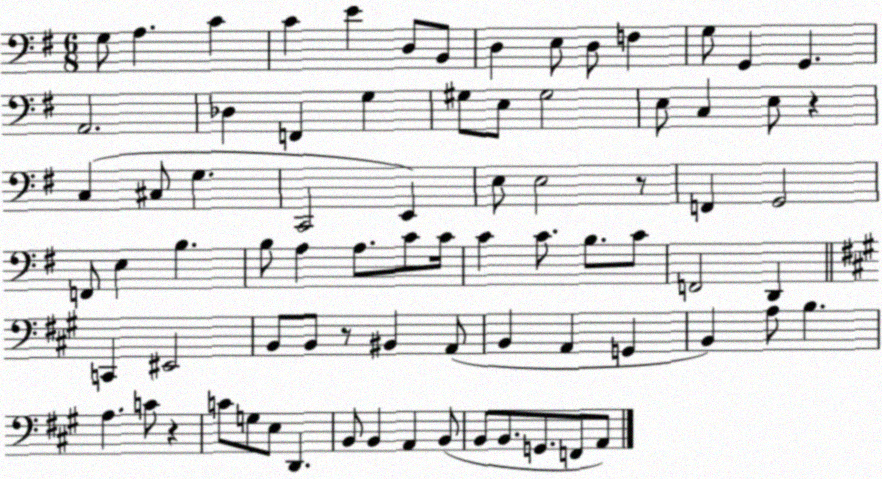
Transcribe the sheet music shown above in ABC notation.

X:1
T:
M:6/8
L:1/8
K:G clef=bass
G, A,3 C2 | C2 E2 D, B,, | D,2 E, D, =F,2 | G, G,,2 G,,3 |
A,,6 | _D,2 =F,,2 G,2 | ^G, E, ^G,4 | E, C,2 E, z2 |
(C,2 ^C, G,3 | C,,4 E,,2) | E, E,4 z | =F,,2 G,,4 |
=F,, E,2 B,3 | B, A,2 A,3/2 C C/2 | C2 C3/2 B,3/2 C | =F,,4 D,,2 ||
K:A clef=bass
=C,,2 ^E,,4 | B,, B,, z ^B,,2 (A,, | B,,2 A,,2 =G,,2 | B,,2) A, B,3 |
A,3 =C z2 | =C =G, E, D,,3 | B,, B,,2 A,,2 (B,, | B,, B,,3/2 =G,,3/2 =F,, A,,) |]